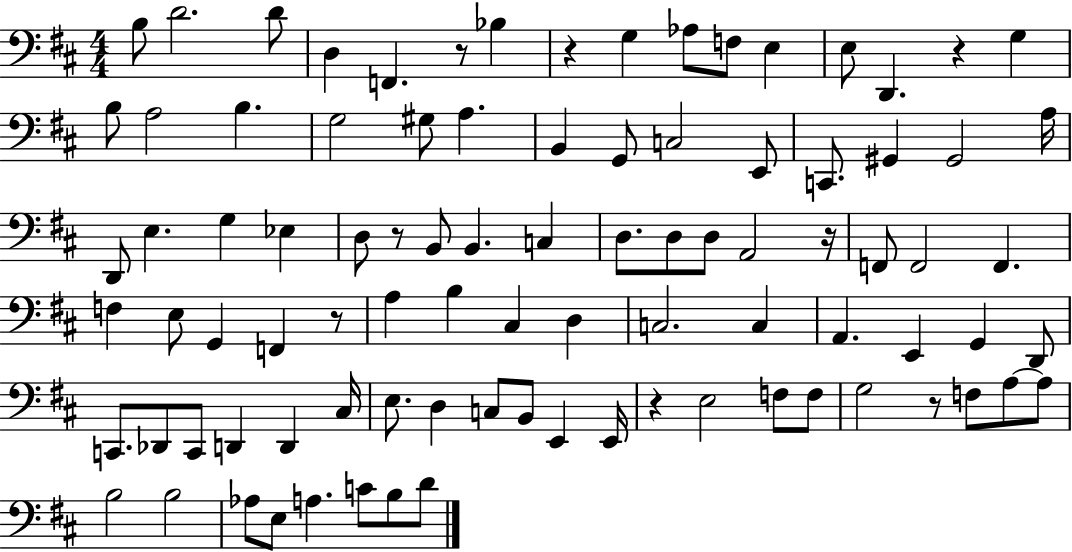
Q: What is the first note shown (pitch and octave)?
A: B3